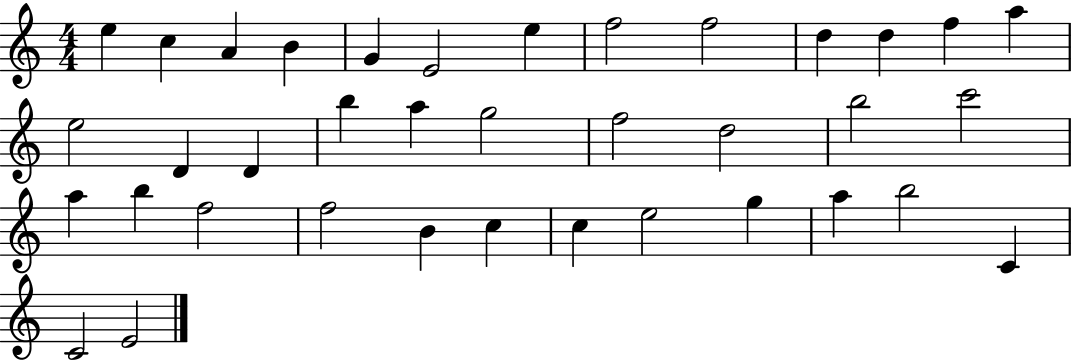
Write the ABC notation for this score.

X:1
T:
M:4/4
L:1/8
K:C
e2 c2 A2 B2 | G2 E4 e2 | f4 f4 | d2 d2 f2 a2 |
e4 D2 D2 | b2 a2 g4 | f4 d4 | b4 c'4 |
a2 b2 f4 | f4 B2 c2 | c2 e4 g2 | a2 b4 C2 |
C4 E4 |]